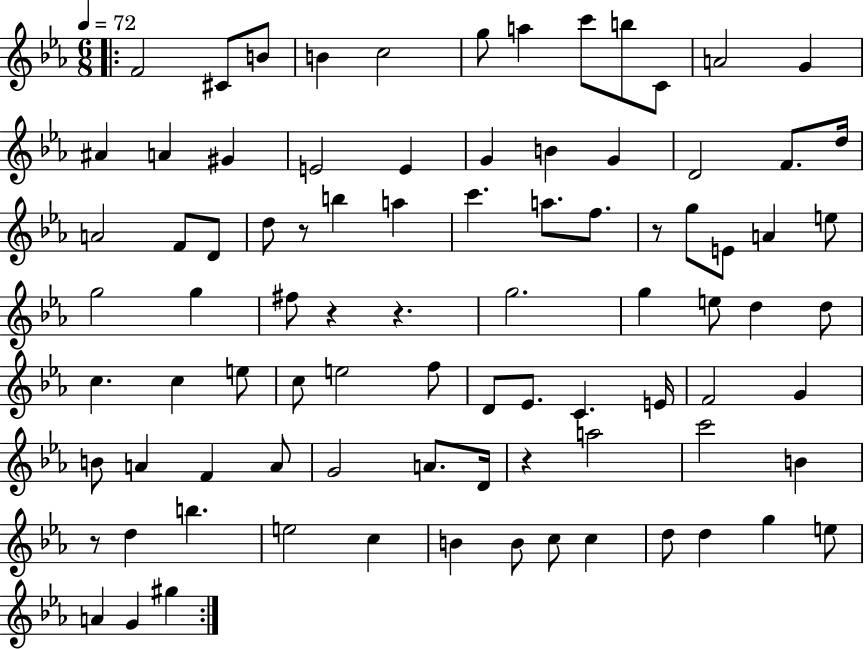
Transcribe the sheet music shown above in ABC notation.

X:1
T:
M:6/8
L:1/8
Q:1/4=72
K:Eb
|: F4 ^C =B | =B2 c4 | g =a2 c' =b C | =A4 G2 |
^A2 =A2 ^G2 | =E4 =E2 | G2 =B2 G2 | D4 F3/2 d/2 |
=A4 F D | d z =b2 =a2 | c'3 =a3/2 f3/2 | z g =E =A2 =e |
g4 g2 | ^f z2 z3 | g6 | g2 =e d2 d |
c3 c2 =e | c =e4 f | D E3/2 C3 =E/2 | F4 G2 |
=B =A2 F2 =A | G4 =A3/2 D/2 | z2 =a4 | c'4 =B2 |
z d2 =b3 | =e4 c2 | =B2 =B c c2 | d d2 g2 =e |
=A2 G2 ^g2 :|